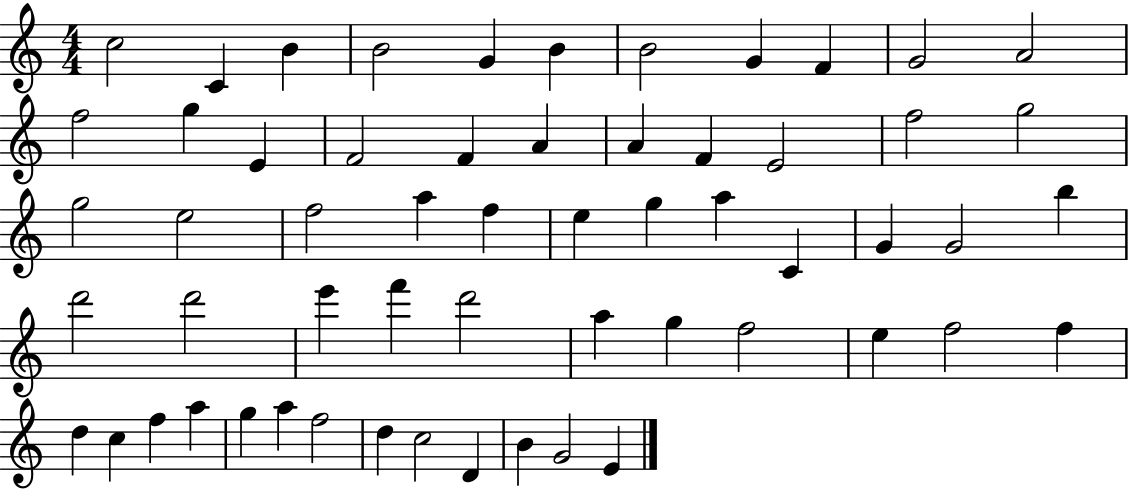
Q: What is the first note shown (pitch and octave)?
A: C5